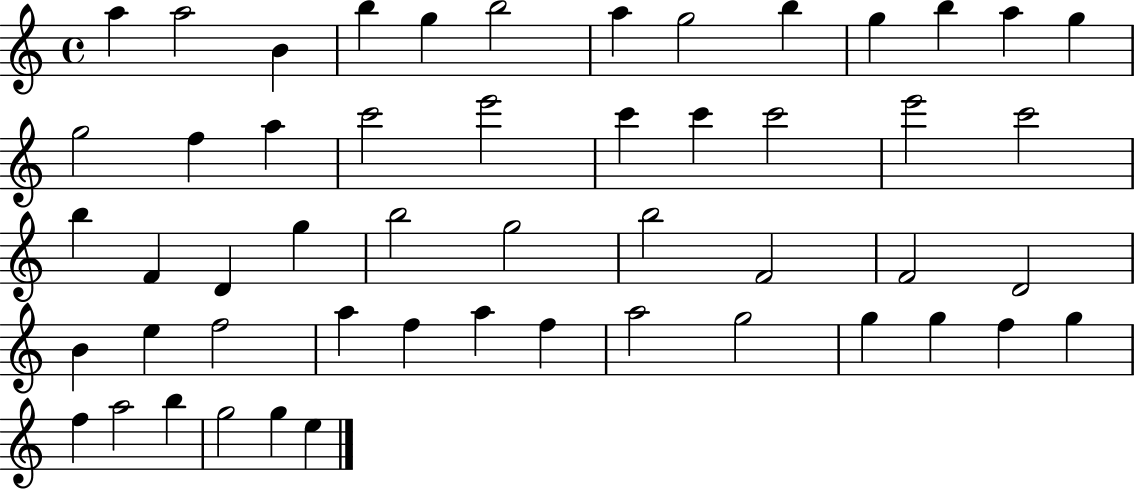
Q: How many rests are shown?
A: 0